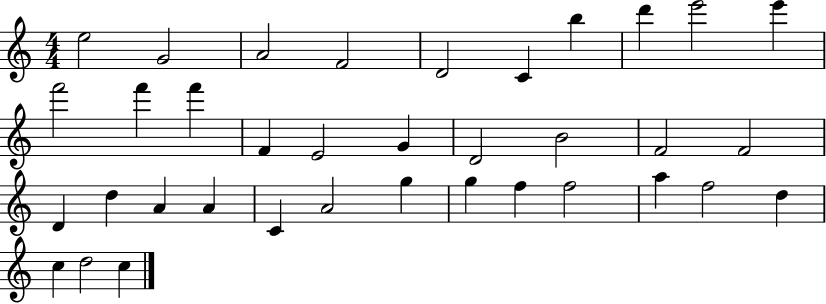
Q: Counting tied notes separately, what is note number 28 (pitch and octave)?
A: G5